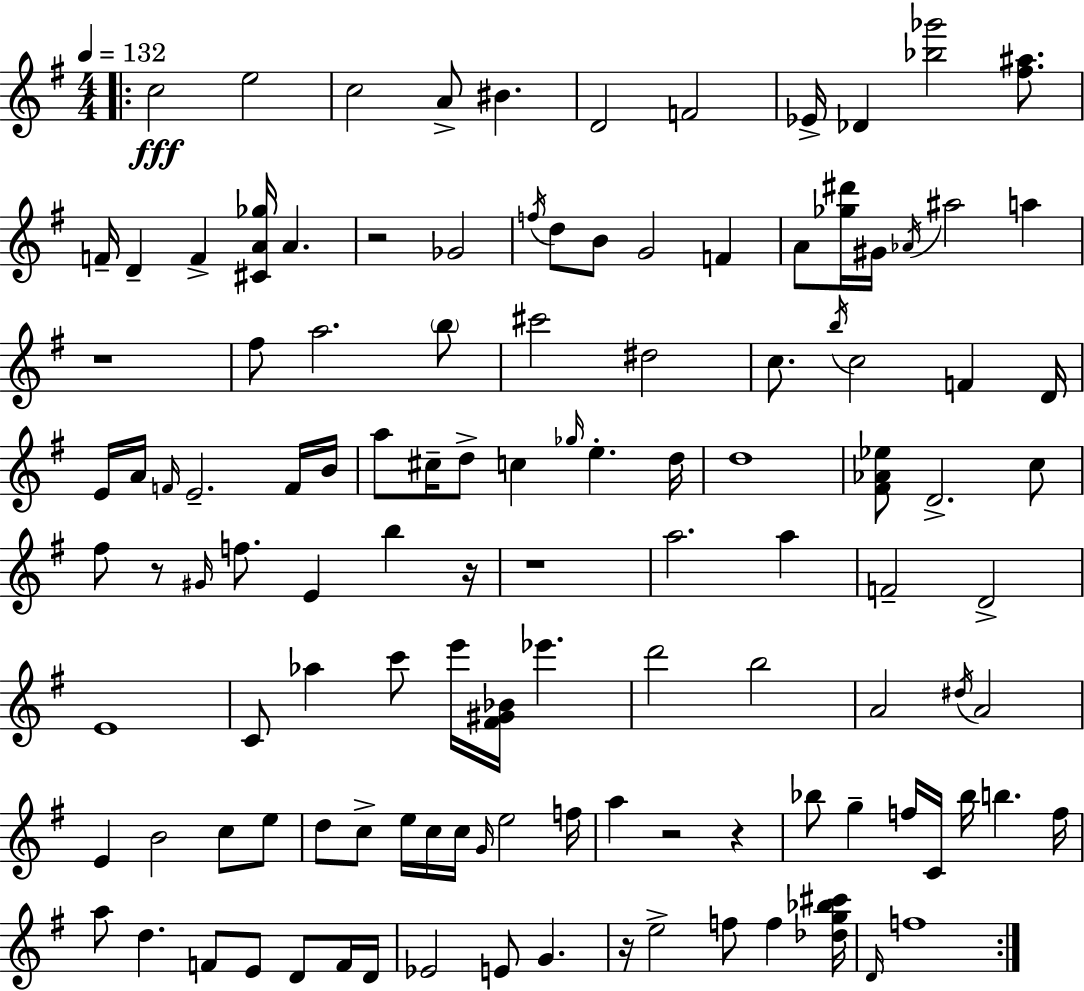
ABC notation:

X:1
T:
M:4/4
L:1/8
Q:1/4=132
K:Em
|: !fff!c4 e4 | c4 !accent!A ^B3 | D4 =F4 | !accent!_E/2 _D2 [_b_g']4 [f^a]3/2 |
!tenuto!=F/2 !tenuto!D2 !accent!=F2 [^CA_g]/2 A3 | z4 _G4 | {/=f/2} d B G4 =F2 | A [_g^d']/2 ^G/2 {/_A/2} ^a4 =a2 |
z8 | f a6 b | ^c'4 ^d4 | c3/2 {/b/2} c4 =F2 D/2 |
E/2 A/2 {=F/2} !tenuto!E6 =F/2 B/2 | a !tenuto!^c/2 !accent!d =c2 {_g/2} .e3 d/2 | d8 | [F_A_e] !accent!D6 c |
f z {^G/2} =f3/2 E2 b2 z/2 | z8 | a6 a2 | !tenuto!=F4 !accent!D4 |
E8 | C _a2 c' e'/2 [F^G_B]/2 _e'3 | d'4 b4 | A4 {/^d/2} A4 |
E2 B4 c e | d !accent!c e/2 c/2 c/2 {G/2} e4 =f/2 | a2 z4 z2 | _b !tenuto!g2 =f/2 C/2 _b/2 =b3 =f/2 |
a d3 =F E D =F/2 D/2 | _E4 =E G3 | z/2 !accent!e4 =f =f2 [_dg_b^c']/2 | {D/2} =f8 :|